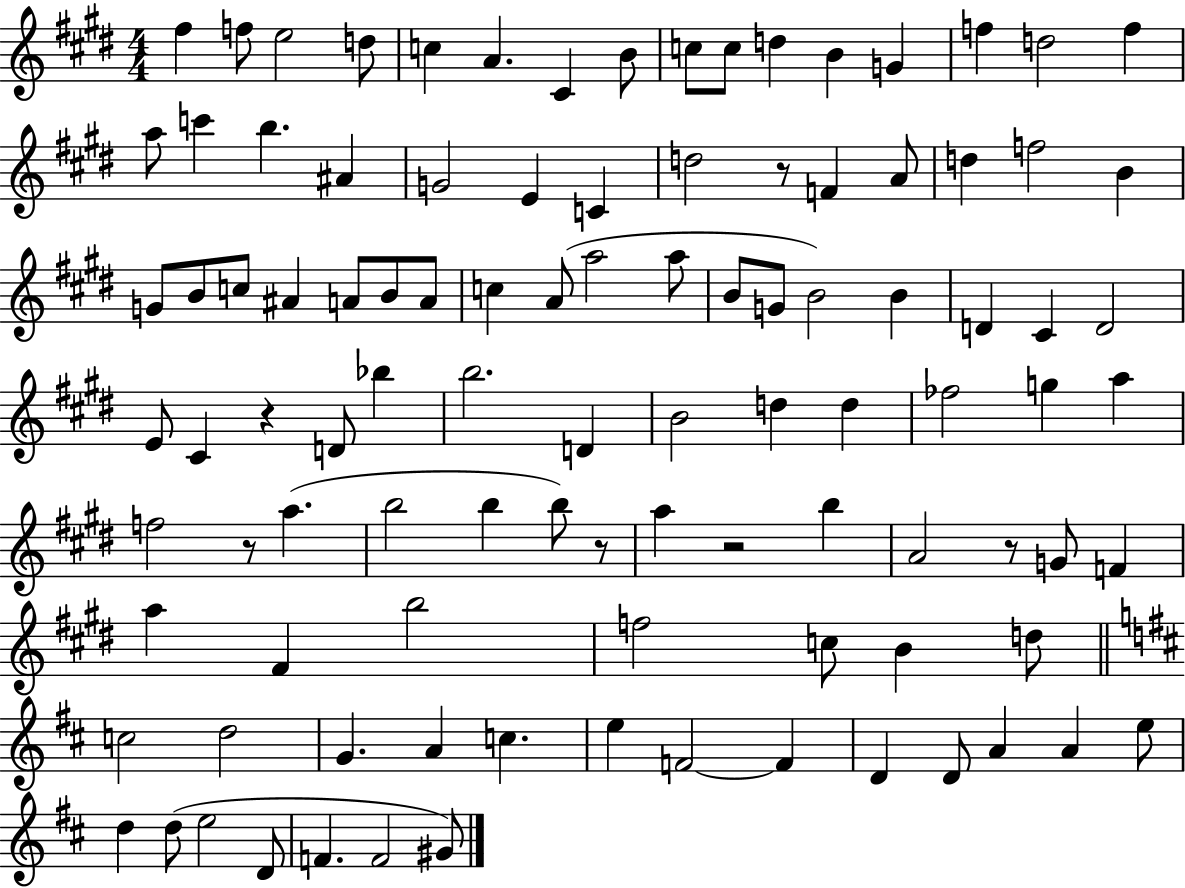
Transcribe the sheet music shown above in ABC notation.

X:1
T:
M:4/4
L:1/8
K:E
f2 =f e4 =d | =c2 A3 ^C2 B | =c =c =d2 B2 =G2 | =f2 =d4 =f2 |
a =c'2 b3 ^A2 | =G4 E2 =C2 | =d4 z =F2 A | =d2 =f4 B2 |
=G B =c ^A2 =A B =A | =c2 (A a4 a | B =G B4) B2 | =D2 C2 =D4 |
E C2 z2 =D _b2 | b6 =D2 | B4 =d2 =d2 | _f4 =g2 a2 |
=f4 z (a3 | b4 b2 b) z | a2 z4 b2 | A4 z =G =F2 |
a2 F2 b4 | =f4 =c B2 =d ||
K:Bm
=c4 d4 | G3 A2 =c3 | e2 =F4- =F2 | D2 D A2 A2 e |
d2 (d e4 D | =F3 =F4 ^G) |]